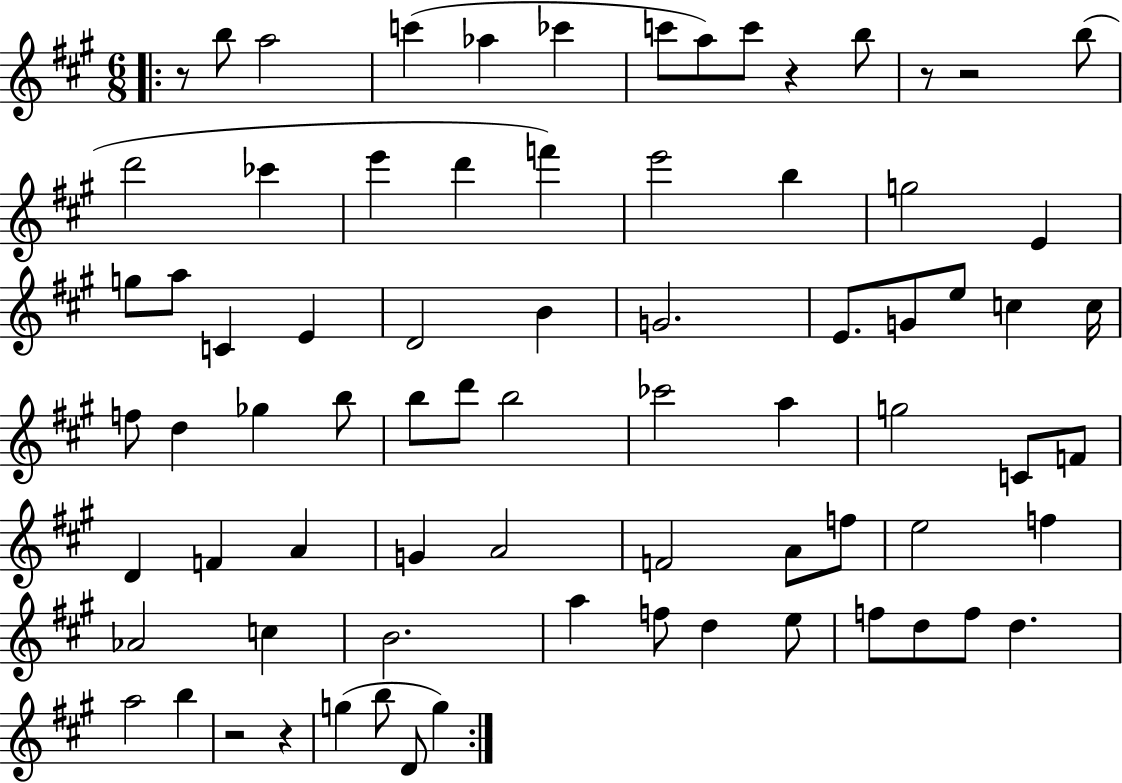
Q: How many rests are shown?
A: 6